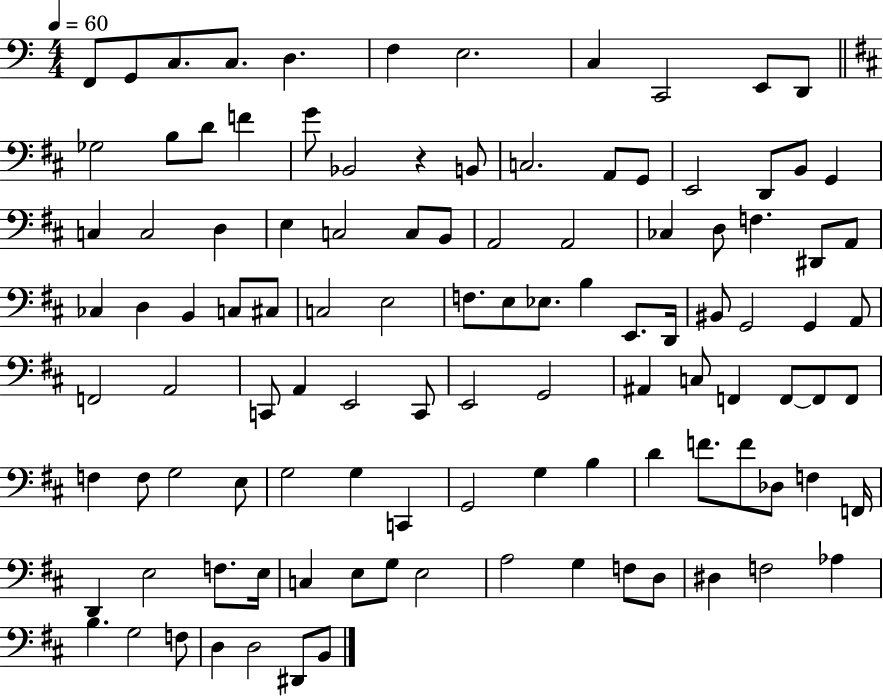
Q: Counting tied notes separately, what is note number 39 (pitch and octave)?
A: A2